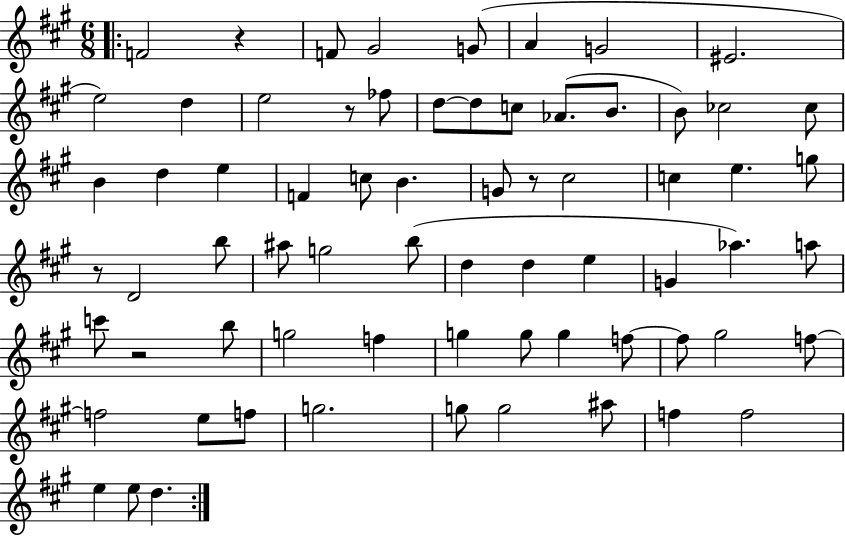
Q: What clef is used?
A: treble